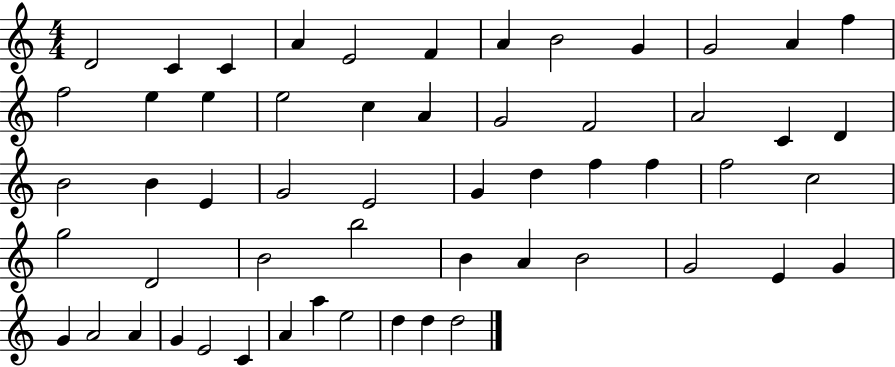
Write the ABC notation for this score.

X:1
T:
M:4/4
L:1/8
K:C
D4 C2 C2 | A2 E4 F2 | A2 B4 G2 | G4 A2 f2 |
f4 e2 e2 | e4 c2 A2 | G4 F4 | A4 C2 D2 |
B4 B2 E2 | G4 E4 | G2 d2 f2 f2 | f4 c4 |
g4 D4 | B4 b4 | B2 A2 B4 | G4 E2 G2 |
G2 A4 A2 | G2 E4 C2 | A2 a2 e4 | d2 d2 d4 |]